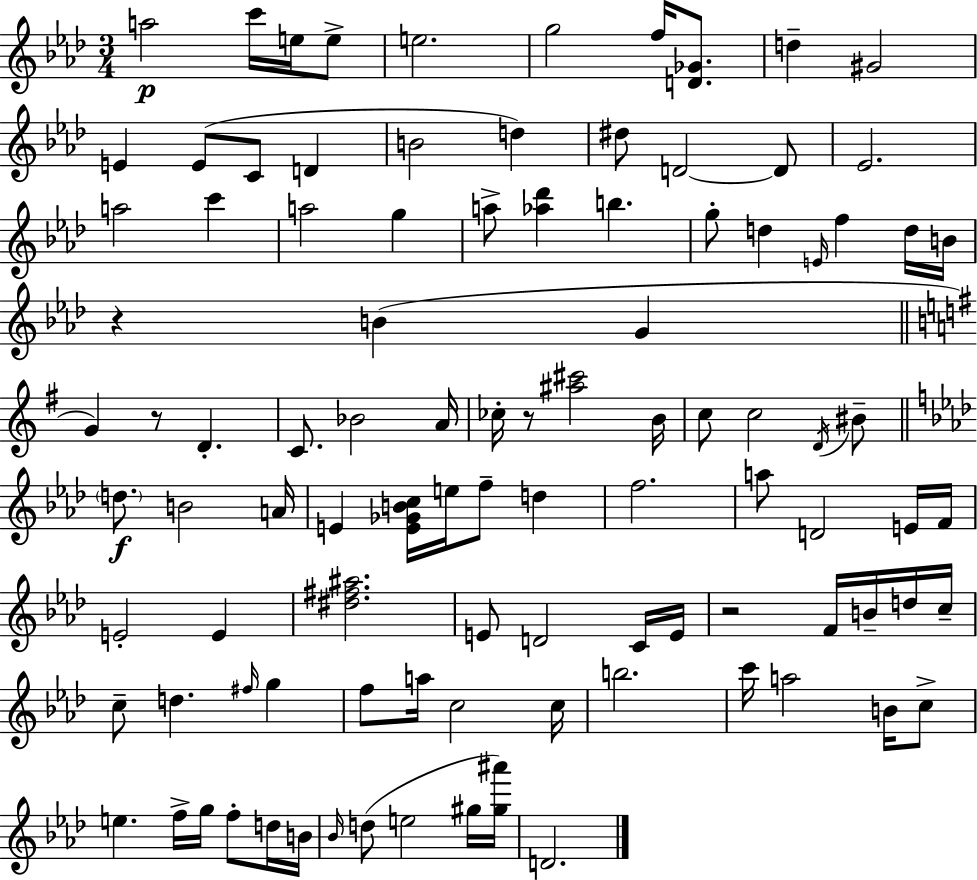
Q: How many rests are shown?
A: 4